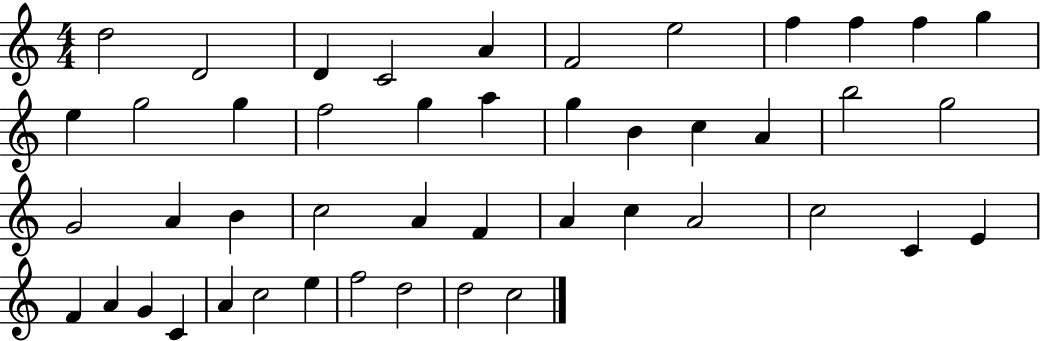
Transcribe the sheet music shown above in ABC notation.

X:1
T:
M:4/4
L:1/8
K:C
d4 D4 | D2 C4 A2 | F4 e4 | f2 f2 f2 g2 |
e2 g4 g2 | f4 g2 a2 | g2 B2 c2 A2 | b4 g4 |
G4 A2 B2 | c4 A2 F2 | A2 c2 A4 | c4 C2 E2 |
F2 A2 G2 C2 | A2 c4 e2 | f4 d4 | d4 c4 |]